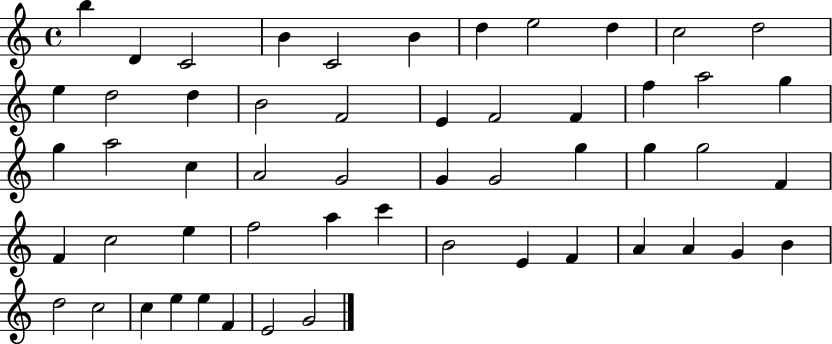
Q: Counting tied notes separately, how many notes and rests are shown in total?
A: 54